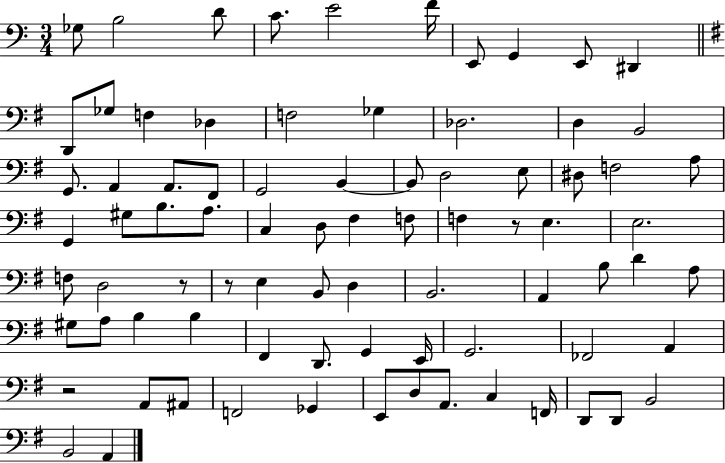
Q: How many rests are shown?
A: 4